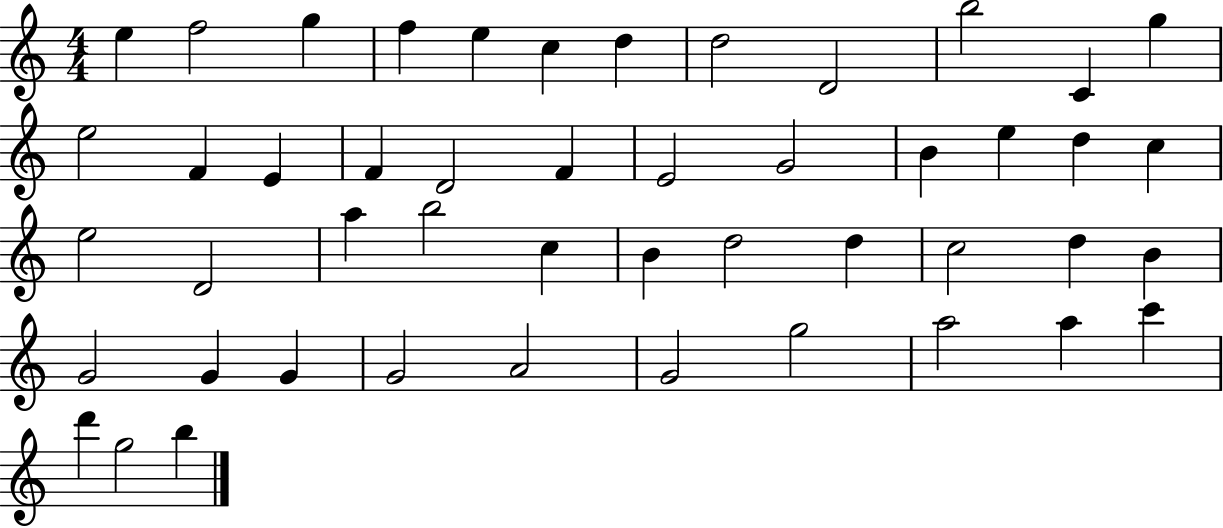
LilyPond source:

{
  \clef treble
  \numericTimeSignature
  \time 4/4
  \key c \major
  e''4 f''2 g''4 | f''4 e''4 c''4 d''4 | d''2 d'2 | b''2 c'4 g''4 | \break e''2 f'4 e'4 | f'4 d'2 f'4 | e'2 g'2 | b'4 e''4 d''4 c''4 | \break e''2 d'2 | a''4 b''2 c''4 | b'4 d''2 d''4 | c''2 d''4 b'4 | \break g'2 g'4 g'4 | g'2 a'2 | g'2 g''2 | a''2 a''4 c'''4 | \break d'''4 g''2 b''4 | \bar "|."
}